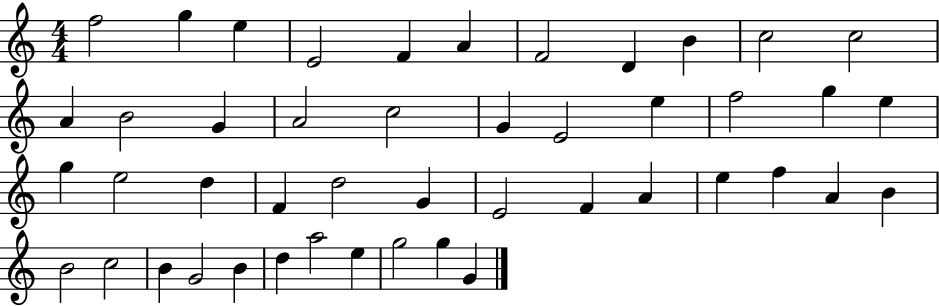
X:1
T:
M:4/4
L:1/8
K:C
f4 g2 e2 | E4 F2 A2 | F4 D2 B2 | c4 c4 |
A2 B4 G2 | A4 c4 | G2 E4 e2 | f4 g2 e2 |
g2 e4 d2 | F2 d4 G2 | E4 F2 A2 | e2 f2 A2 B2 |
B4 c4 | B2 G4 B2 | d2 a4 e2 | g4 g2 G2 |]